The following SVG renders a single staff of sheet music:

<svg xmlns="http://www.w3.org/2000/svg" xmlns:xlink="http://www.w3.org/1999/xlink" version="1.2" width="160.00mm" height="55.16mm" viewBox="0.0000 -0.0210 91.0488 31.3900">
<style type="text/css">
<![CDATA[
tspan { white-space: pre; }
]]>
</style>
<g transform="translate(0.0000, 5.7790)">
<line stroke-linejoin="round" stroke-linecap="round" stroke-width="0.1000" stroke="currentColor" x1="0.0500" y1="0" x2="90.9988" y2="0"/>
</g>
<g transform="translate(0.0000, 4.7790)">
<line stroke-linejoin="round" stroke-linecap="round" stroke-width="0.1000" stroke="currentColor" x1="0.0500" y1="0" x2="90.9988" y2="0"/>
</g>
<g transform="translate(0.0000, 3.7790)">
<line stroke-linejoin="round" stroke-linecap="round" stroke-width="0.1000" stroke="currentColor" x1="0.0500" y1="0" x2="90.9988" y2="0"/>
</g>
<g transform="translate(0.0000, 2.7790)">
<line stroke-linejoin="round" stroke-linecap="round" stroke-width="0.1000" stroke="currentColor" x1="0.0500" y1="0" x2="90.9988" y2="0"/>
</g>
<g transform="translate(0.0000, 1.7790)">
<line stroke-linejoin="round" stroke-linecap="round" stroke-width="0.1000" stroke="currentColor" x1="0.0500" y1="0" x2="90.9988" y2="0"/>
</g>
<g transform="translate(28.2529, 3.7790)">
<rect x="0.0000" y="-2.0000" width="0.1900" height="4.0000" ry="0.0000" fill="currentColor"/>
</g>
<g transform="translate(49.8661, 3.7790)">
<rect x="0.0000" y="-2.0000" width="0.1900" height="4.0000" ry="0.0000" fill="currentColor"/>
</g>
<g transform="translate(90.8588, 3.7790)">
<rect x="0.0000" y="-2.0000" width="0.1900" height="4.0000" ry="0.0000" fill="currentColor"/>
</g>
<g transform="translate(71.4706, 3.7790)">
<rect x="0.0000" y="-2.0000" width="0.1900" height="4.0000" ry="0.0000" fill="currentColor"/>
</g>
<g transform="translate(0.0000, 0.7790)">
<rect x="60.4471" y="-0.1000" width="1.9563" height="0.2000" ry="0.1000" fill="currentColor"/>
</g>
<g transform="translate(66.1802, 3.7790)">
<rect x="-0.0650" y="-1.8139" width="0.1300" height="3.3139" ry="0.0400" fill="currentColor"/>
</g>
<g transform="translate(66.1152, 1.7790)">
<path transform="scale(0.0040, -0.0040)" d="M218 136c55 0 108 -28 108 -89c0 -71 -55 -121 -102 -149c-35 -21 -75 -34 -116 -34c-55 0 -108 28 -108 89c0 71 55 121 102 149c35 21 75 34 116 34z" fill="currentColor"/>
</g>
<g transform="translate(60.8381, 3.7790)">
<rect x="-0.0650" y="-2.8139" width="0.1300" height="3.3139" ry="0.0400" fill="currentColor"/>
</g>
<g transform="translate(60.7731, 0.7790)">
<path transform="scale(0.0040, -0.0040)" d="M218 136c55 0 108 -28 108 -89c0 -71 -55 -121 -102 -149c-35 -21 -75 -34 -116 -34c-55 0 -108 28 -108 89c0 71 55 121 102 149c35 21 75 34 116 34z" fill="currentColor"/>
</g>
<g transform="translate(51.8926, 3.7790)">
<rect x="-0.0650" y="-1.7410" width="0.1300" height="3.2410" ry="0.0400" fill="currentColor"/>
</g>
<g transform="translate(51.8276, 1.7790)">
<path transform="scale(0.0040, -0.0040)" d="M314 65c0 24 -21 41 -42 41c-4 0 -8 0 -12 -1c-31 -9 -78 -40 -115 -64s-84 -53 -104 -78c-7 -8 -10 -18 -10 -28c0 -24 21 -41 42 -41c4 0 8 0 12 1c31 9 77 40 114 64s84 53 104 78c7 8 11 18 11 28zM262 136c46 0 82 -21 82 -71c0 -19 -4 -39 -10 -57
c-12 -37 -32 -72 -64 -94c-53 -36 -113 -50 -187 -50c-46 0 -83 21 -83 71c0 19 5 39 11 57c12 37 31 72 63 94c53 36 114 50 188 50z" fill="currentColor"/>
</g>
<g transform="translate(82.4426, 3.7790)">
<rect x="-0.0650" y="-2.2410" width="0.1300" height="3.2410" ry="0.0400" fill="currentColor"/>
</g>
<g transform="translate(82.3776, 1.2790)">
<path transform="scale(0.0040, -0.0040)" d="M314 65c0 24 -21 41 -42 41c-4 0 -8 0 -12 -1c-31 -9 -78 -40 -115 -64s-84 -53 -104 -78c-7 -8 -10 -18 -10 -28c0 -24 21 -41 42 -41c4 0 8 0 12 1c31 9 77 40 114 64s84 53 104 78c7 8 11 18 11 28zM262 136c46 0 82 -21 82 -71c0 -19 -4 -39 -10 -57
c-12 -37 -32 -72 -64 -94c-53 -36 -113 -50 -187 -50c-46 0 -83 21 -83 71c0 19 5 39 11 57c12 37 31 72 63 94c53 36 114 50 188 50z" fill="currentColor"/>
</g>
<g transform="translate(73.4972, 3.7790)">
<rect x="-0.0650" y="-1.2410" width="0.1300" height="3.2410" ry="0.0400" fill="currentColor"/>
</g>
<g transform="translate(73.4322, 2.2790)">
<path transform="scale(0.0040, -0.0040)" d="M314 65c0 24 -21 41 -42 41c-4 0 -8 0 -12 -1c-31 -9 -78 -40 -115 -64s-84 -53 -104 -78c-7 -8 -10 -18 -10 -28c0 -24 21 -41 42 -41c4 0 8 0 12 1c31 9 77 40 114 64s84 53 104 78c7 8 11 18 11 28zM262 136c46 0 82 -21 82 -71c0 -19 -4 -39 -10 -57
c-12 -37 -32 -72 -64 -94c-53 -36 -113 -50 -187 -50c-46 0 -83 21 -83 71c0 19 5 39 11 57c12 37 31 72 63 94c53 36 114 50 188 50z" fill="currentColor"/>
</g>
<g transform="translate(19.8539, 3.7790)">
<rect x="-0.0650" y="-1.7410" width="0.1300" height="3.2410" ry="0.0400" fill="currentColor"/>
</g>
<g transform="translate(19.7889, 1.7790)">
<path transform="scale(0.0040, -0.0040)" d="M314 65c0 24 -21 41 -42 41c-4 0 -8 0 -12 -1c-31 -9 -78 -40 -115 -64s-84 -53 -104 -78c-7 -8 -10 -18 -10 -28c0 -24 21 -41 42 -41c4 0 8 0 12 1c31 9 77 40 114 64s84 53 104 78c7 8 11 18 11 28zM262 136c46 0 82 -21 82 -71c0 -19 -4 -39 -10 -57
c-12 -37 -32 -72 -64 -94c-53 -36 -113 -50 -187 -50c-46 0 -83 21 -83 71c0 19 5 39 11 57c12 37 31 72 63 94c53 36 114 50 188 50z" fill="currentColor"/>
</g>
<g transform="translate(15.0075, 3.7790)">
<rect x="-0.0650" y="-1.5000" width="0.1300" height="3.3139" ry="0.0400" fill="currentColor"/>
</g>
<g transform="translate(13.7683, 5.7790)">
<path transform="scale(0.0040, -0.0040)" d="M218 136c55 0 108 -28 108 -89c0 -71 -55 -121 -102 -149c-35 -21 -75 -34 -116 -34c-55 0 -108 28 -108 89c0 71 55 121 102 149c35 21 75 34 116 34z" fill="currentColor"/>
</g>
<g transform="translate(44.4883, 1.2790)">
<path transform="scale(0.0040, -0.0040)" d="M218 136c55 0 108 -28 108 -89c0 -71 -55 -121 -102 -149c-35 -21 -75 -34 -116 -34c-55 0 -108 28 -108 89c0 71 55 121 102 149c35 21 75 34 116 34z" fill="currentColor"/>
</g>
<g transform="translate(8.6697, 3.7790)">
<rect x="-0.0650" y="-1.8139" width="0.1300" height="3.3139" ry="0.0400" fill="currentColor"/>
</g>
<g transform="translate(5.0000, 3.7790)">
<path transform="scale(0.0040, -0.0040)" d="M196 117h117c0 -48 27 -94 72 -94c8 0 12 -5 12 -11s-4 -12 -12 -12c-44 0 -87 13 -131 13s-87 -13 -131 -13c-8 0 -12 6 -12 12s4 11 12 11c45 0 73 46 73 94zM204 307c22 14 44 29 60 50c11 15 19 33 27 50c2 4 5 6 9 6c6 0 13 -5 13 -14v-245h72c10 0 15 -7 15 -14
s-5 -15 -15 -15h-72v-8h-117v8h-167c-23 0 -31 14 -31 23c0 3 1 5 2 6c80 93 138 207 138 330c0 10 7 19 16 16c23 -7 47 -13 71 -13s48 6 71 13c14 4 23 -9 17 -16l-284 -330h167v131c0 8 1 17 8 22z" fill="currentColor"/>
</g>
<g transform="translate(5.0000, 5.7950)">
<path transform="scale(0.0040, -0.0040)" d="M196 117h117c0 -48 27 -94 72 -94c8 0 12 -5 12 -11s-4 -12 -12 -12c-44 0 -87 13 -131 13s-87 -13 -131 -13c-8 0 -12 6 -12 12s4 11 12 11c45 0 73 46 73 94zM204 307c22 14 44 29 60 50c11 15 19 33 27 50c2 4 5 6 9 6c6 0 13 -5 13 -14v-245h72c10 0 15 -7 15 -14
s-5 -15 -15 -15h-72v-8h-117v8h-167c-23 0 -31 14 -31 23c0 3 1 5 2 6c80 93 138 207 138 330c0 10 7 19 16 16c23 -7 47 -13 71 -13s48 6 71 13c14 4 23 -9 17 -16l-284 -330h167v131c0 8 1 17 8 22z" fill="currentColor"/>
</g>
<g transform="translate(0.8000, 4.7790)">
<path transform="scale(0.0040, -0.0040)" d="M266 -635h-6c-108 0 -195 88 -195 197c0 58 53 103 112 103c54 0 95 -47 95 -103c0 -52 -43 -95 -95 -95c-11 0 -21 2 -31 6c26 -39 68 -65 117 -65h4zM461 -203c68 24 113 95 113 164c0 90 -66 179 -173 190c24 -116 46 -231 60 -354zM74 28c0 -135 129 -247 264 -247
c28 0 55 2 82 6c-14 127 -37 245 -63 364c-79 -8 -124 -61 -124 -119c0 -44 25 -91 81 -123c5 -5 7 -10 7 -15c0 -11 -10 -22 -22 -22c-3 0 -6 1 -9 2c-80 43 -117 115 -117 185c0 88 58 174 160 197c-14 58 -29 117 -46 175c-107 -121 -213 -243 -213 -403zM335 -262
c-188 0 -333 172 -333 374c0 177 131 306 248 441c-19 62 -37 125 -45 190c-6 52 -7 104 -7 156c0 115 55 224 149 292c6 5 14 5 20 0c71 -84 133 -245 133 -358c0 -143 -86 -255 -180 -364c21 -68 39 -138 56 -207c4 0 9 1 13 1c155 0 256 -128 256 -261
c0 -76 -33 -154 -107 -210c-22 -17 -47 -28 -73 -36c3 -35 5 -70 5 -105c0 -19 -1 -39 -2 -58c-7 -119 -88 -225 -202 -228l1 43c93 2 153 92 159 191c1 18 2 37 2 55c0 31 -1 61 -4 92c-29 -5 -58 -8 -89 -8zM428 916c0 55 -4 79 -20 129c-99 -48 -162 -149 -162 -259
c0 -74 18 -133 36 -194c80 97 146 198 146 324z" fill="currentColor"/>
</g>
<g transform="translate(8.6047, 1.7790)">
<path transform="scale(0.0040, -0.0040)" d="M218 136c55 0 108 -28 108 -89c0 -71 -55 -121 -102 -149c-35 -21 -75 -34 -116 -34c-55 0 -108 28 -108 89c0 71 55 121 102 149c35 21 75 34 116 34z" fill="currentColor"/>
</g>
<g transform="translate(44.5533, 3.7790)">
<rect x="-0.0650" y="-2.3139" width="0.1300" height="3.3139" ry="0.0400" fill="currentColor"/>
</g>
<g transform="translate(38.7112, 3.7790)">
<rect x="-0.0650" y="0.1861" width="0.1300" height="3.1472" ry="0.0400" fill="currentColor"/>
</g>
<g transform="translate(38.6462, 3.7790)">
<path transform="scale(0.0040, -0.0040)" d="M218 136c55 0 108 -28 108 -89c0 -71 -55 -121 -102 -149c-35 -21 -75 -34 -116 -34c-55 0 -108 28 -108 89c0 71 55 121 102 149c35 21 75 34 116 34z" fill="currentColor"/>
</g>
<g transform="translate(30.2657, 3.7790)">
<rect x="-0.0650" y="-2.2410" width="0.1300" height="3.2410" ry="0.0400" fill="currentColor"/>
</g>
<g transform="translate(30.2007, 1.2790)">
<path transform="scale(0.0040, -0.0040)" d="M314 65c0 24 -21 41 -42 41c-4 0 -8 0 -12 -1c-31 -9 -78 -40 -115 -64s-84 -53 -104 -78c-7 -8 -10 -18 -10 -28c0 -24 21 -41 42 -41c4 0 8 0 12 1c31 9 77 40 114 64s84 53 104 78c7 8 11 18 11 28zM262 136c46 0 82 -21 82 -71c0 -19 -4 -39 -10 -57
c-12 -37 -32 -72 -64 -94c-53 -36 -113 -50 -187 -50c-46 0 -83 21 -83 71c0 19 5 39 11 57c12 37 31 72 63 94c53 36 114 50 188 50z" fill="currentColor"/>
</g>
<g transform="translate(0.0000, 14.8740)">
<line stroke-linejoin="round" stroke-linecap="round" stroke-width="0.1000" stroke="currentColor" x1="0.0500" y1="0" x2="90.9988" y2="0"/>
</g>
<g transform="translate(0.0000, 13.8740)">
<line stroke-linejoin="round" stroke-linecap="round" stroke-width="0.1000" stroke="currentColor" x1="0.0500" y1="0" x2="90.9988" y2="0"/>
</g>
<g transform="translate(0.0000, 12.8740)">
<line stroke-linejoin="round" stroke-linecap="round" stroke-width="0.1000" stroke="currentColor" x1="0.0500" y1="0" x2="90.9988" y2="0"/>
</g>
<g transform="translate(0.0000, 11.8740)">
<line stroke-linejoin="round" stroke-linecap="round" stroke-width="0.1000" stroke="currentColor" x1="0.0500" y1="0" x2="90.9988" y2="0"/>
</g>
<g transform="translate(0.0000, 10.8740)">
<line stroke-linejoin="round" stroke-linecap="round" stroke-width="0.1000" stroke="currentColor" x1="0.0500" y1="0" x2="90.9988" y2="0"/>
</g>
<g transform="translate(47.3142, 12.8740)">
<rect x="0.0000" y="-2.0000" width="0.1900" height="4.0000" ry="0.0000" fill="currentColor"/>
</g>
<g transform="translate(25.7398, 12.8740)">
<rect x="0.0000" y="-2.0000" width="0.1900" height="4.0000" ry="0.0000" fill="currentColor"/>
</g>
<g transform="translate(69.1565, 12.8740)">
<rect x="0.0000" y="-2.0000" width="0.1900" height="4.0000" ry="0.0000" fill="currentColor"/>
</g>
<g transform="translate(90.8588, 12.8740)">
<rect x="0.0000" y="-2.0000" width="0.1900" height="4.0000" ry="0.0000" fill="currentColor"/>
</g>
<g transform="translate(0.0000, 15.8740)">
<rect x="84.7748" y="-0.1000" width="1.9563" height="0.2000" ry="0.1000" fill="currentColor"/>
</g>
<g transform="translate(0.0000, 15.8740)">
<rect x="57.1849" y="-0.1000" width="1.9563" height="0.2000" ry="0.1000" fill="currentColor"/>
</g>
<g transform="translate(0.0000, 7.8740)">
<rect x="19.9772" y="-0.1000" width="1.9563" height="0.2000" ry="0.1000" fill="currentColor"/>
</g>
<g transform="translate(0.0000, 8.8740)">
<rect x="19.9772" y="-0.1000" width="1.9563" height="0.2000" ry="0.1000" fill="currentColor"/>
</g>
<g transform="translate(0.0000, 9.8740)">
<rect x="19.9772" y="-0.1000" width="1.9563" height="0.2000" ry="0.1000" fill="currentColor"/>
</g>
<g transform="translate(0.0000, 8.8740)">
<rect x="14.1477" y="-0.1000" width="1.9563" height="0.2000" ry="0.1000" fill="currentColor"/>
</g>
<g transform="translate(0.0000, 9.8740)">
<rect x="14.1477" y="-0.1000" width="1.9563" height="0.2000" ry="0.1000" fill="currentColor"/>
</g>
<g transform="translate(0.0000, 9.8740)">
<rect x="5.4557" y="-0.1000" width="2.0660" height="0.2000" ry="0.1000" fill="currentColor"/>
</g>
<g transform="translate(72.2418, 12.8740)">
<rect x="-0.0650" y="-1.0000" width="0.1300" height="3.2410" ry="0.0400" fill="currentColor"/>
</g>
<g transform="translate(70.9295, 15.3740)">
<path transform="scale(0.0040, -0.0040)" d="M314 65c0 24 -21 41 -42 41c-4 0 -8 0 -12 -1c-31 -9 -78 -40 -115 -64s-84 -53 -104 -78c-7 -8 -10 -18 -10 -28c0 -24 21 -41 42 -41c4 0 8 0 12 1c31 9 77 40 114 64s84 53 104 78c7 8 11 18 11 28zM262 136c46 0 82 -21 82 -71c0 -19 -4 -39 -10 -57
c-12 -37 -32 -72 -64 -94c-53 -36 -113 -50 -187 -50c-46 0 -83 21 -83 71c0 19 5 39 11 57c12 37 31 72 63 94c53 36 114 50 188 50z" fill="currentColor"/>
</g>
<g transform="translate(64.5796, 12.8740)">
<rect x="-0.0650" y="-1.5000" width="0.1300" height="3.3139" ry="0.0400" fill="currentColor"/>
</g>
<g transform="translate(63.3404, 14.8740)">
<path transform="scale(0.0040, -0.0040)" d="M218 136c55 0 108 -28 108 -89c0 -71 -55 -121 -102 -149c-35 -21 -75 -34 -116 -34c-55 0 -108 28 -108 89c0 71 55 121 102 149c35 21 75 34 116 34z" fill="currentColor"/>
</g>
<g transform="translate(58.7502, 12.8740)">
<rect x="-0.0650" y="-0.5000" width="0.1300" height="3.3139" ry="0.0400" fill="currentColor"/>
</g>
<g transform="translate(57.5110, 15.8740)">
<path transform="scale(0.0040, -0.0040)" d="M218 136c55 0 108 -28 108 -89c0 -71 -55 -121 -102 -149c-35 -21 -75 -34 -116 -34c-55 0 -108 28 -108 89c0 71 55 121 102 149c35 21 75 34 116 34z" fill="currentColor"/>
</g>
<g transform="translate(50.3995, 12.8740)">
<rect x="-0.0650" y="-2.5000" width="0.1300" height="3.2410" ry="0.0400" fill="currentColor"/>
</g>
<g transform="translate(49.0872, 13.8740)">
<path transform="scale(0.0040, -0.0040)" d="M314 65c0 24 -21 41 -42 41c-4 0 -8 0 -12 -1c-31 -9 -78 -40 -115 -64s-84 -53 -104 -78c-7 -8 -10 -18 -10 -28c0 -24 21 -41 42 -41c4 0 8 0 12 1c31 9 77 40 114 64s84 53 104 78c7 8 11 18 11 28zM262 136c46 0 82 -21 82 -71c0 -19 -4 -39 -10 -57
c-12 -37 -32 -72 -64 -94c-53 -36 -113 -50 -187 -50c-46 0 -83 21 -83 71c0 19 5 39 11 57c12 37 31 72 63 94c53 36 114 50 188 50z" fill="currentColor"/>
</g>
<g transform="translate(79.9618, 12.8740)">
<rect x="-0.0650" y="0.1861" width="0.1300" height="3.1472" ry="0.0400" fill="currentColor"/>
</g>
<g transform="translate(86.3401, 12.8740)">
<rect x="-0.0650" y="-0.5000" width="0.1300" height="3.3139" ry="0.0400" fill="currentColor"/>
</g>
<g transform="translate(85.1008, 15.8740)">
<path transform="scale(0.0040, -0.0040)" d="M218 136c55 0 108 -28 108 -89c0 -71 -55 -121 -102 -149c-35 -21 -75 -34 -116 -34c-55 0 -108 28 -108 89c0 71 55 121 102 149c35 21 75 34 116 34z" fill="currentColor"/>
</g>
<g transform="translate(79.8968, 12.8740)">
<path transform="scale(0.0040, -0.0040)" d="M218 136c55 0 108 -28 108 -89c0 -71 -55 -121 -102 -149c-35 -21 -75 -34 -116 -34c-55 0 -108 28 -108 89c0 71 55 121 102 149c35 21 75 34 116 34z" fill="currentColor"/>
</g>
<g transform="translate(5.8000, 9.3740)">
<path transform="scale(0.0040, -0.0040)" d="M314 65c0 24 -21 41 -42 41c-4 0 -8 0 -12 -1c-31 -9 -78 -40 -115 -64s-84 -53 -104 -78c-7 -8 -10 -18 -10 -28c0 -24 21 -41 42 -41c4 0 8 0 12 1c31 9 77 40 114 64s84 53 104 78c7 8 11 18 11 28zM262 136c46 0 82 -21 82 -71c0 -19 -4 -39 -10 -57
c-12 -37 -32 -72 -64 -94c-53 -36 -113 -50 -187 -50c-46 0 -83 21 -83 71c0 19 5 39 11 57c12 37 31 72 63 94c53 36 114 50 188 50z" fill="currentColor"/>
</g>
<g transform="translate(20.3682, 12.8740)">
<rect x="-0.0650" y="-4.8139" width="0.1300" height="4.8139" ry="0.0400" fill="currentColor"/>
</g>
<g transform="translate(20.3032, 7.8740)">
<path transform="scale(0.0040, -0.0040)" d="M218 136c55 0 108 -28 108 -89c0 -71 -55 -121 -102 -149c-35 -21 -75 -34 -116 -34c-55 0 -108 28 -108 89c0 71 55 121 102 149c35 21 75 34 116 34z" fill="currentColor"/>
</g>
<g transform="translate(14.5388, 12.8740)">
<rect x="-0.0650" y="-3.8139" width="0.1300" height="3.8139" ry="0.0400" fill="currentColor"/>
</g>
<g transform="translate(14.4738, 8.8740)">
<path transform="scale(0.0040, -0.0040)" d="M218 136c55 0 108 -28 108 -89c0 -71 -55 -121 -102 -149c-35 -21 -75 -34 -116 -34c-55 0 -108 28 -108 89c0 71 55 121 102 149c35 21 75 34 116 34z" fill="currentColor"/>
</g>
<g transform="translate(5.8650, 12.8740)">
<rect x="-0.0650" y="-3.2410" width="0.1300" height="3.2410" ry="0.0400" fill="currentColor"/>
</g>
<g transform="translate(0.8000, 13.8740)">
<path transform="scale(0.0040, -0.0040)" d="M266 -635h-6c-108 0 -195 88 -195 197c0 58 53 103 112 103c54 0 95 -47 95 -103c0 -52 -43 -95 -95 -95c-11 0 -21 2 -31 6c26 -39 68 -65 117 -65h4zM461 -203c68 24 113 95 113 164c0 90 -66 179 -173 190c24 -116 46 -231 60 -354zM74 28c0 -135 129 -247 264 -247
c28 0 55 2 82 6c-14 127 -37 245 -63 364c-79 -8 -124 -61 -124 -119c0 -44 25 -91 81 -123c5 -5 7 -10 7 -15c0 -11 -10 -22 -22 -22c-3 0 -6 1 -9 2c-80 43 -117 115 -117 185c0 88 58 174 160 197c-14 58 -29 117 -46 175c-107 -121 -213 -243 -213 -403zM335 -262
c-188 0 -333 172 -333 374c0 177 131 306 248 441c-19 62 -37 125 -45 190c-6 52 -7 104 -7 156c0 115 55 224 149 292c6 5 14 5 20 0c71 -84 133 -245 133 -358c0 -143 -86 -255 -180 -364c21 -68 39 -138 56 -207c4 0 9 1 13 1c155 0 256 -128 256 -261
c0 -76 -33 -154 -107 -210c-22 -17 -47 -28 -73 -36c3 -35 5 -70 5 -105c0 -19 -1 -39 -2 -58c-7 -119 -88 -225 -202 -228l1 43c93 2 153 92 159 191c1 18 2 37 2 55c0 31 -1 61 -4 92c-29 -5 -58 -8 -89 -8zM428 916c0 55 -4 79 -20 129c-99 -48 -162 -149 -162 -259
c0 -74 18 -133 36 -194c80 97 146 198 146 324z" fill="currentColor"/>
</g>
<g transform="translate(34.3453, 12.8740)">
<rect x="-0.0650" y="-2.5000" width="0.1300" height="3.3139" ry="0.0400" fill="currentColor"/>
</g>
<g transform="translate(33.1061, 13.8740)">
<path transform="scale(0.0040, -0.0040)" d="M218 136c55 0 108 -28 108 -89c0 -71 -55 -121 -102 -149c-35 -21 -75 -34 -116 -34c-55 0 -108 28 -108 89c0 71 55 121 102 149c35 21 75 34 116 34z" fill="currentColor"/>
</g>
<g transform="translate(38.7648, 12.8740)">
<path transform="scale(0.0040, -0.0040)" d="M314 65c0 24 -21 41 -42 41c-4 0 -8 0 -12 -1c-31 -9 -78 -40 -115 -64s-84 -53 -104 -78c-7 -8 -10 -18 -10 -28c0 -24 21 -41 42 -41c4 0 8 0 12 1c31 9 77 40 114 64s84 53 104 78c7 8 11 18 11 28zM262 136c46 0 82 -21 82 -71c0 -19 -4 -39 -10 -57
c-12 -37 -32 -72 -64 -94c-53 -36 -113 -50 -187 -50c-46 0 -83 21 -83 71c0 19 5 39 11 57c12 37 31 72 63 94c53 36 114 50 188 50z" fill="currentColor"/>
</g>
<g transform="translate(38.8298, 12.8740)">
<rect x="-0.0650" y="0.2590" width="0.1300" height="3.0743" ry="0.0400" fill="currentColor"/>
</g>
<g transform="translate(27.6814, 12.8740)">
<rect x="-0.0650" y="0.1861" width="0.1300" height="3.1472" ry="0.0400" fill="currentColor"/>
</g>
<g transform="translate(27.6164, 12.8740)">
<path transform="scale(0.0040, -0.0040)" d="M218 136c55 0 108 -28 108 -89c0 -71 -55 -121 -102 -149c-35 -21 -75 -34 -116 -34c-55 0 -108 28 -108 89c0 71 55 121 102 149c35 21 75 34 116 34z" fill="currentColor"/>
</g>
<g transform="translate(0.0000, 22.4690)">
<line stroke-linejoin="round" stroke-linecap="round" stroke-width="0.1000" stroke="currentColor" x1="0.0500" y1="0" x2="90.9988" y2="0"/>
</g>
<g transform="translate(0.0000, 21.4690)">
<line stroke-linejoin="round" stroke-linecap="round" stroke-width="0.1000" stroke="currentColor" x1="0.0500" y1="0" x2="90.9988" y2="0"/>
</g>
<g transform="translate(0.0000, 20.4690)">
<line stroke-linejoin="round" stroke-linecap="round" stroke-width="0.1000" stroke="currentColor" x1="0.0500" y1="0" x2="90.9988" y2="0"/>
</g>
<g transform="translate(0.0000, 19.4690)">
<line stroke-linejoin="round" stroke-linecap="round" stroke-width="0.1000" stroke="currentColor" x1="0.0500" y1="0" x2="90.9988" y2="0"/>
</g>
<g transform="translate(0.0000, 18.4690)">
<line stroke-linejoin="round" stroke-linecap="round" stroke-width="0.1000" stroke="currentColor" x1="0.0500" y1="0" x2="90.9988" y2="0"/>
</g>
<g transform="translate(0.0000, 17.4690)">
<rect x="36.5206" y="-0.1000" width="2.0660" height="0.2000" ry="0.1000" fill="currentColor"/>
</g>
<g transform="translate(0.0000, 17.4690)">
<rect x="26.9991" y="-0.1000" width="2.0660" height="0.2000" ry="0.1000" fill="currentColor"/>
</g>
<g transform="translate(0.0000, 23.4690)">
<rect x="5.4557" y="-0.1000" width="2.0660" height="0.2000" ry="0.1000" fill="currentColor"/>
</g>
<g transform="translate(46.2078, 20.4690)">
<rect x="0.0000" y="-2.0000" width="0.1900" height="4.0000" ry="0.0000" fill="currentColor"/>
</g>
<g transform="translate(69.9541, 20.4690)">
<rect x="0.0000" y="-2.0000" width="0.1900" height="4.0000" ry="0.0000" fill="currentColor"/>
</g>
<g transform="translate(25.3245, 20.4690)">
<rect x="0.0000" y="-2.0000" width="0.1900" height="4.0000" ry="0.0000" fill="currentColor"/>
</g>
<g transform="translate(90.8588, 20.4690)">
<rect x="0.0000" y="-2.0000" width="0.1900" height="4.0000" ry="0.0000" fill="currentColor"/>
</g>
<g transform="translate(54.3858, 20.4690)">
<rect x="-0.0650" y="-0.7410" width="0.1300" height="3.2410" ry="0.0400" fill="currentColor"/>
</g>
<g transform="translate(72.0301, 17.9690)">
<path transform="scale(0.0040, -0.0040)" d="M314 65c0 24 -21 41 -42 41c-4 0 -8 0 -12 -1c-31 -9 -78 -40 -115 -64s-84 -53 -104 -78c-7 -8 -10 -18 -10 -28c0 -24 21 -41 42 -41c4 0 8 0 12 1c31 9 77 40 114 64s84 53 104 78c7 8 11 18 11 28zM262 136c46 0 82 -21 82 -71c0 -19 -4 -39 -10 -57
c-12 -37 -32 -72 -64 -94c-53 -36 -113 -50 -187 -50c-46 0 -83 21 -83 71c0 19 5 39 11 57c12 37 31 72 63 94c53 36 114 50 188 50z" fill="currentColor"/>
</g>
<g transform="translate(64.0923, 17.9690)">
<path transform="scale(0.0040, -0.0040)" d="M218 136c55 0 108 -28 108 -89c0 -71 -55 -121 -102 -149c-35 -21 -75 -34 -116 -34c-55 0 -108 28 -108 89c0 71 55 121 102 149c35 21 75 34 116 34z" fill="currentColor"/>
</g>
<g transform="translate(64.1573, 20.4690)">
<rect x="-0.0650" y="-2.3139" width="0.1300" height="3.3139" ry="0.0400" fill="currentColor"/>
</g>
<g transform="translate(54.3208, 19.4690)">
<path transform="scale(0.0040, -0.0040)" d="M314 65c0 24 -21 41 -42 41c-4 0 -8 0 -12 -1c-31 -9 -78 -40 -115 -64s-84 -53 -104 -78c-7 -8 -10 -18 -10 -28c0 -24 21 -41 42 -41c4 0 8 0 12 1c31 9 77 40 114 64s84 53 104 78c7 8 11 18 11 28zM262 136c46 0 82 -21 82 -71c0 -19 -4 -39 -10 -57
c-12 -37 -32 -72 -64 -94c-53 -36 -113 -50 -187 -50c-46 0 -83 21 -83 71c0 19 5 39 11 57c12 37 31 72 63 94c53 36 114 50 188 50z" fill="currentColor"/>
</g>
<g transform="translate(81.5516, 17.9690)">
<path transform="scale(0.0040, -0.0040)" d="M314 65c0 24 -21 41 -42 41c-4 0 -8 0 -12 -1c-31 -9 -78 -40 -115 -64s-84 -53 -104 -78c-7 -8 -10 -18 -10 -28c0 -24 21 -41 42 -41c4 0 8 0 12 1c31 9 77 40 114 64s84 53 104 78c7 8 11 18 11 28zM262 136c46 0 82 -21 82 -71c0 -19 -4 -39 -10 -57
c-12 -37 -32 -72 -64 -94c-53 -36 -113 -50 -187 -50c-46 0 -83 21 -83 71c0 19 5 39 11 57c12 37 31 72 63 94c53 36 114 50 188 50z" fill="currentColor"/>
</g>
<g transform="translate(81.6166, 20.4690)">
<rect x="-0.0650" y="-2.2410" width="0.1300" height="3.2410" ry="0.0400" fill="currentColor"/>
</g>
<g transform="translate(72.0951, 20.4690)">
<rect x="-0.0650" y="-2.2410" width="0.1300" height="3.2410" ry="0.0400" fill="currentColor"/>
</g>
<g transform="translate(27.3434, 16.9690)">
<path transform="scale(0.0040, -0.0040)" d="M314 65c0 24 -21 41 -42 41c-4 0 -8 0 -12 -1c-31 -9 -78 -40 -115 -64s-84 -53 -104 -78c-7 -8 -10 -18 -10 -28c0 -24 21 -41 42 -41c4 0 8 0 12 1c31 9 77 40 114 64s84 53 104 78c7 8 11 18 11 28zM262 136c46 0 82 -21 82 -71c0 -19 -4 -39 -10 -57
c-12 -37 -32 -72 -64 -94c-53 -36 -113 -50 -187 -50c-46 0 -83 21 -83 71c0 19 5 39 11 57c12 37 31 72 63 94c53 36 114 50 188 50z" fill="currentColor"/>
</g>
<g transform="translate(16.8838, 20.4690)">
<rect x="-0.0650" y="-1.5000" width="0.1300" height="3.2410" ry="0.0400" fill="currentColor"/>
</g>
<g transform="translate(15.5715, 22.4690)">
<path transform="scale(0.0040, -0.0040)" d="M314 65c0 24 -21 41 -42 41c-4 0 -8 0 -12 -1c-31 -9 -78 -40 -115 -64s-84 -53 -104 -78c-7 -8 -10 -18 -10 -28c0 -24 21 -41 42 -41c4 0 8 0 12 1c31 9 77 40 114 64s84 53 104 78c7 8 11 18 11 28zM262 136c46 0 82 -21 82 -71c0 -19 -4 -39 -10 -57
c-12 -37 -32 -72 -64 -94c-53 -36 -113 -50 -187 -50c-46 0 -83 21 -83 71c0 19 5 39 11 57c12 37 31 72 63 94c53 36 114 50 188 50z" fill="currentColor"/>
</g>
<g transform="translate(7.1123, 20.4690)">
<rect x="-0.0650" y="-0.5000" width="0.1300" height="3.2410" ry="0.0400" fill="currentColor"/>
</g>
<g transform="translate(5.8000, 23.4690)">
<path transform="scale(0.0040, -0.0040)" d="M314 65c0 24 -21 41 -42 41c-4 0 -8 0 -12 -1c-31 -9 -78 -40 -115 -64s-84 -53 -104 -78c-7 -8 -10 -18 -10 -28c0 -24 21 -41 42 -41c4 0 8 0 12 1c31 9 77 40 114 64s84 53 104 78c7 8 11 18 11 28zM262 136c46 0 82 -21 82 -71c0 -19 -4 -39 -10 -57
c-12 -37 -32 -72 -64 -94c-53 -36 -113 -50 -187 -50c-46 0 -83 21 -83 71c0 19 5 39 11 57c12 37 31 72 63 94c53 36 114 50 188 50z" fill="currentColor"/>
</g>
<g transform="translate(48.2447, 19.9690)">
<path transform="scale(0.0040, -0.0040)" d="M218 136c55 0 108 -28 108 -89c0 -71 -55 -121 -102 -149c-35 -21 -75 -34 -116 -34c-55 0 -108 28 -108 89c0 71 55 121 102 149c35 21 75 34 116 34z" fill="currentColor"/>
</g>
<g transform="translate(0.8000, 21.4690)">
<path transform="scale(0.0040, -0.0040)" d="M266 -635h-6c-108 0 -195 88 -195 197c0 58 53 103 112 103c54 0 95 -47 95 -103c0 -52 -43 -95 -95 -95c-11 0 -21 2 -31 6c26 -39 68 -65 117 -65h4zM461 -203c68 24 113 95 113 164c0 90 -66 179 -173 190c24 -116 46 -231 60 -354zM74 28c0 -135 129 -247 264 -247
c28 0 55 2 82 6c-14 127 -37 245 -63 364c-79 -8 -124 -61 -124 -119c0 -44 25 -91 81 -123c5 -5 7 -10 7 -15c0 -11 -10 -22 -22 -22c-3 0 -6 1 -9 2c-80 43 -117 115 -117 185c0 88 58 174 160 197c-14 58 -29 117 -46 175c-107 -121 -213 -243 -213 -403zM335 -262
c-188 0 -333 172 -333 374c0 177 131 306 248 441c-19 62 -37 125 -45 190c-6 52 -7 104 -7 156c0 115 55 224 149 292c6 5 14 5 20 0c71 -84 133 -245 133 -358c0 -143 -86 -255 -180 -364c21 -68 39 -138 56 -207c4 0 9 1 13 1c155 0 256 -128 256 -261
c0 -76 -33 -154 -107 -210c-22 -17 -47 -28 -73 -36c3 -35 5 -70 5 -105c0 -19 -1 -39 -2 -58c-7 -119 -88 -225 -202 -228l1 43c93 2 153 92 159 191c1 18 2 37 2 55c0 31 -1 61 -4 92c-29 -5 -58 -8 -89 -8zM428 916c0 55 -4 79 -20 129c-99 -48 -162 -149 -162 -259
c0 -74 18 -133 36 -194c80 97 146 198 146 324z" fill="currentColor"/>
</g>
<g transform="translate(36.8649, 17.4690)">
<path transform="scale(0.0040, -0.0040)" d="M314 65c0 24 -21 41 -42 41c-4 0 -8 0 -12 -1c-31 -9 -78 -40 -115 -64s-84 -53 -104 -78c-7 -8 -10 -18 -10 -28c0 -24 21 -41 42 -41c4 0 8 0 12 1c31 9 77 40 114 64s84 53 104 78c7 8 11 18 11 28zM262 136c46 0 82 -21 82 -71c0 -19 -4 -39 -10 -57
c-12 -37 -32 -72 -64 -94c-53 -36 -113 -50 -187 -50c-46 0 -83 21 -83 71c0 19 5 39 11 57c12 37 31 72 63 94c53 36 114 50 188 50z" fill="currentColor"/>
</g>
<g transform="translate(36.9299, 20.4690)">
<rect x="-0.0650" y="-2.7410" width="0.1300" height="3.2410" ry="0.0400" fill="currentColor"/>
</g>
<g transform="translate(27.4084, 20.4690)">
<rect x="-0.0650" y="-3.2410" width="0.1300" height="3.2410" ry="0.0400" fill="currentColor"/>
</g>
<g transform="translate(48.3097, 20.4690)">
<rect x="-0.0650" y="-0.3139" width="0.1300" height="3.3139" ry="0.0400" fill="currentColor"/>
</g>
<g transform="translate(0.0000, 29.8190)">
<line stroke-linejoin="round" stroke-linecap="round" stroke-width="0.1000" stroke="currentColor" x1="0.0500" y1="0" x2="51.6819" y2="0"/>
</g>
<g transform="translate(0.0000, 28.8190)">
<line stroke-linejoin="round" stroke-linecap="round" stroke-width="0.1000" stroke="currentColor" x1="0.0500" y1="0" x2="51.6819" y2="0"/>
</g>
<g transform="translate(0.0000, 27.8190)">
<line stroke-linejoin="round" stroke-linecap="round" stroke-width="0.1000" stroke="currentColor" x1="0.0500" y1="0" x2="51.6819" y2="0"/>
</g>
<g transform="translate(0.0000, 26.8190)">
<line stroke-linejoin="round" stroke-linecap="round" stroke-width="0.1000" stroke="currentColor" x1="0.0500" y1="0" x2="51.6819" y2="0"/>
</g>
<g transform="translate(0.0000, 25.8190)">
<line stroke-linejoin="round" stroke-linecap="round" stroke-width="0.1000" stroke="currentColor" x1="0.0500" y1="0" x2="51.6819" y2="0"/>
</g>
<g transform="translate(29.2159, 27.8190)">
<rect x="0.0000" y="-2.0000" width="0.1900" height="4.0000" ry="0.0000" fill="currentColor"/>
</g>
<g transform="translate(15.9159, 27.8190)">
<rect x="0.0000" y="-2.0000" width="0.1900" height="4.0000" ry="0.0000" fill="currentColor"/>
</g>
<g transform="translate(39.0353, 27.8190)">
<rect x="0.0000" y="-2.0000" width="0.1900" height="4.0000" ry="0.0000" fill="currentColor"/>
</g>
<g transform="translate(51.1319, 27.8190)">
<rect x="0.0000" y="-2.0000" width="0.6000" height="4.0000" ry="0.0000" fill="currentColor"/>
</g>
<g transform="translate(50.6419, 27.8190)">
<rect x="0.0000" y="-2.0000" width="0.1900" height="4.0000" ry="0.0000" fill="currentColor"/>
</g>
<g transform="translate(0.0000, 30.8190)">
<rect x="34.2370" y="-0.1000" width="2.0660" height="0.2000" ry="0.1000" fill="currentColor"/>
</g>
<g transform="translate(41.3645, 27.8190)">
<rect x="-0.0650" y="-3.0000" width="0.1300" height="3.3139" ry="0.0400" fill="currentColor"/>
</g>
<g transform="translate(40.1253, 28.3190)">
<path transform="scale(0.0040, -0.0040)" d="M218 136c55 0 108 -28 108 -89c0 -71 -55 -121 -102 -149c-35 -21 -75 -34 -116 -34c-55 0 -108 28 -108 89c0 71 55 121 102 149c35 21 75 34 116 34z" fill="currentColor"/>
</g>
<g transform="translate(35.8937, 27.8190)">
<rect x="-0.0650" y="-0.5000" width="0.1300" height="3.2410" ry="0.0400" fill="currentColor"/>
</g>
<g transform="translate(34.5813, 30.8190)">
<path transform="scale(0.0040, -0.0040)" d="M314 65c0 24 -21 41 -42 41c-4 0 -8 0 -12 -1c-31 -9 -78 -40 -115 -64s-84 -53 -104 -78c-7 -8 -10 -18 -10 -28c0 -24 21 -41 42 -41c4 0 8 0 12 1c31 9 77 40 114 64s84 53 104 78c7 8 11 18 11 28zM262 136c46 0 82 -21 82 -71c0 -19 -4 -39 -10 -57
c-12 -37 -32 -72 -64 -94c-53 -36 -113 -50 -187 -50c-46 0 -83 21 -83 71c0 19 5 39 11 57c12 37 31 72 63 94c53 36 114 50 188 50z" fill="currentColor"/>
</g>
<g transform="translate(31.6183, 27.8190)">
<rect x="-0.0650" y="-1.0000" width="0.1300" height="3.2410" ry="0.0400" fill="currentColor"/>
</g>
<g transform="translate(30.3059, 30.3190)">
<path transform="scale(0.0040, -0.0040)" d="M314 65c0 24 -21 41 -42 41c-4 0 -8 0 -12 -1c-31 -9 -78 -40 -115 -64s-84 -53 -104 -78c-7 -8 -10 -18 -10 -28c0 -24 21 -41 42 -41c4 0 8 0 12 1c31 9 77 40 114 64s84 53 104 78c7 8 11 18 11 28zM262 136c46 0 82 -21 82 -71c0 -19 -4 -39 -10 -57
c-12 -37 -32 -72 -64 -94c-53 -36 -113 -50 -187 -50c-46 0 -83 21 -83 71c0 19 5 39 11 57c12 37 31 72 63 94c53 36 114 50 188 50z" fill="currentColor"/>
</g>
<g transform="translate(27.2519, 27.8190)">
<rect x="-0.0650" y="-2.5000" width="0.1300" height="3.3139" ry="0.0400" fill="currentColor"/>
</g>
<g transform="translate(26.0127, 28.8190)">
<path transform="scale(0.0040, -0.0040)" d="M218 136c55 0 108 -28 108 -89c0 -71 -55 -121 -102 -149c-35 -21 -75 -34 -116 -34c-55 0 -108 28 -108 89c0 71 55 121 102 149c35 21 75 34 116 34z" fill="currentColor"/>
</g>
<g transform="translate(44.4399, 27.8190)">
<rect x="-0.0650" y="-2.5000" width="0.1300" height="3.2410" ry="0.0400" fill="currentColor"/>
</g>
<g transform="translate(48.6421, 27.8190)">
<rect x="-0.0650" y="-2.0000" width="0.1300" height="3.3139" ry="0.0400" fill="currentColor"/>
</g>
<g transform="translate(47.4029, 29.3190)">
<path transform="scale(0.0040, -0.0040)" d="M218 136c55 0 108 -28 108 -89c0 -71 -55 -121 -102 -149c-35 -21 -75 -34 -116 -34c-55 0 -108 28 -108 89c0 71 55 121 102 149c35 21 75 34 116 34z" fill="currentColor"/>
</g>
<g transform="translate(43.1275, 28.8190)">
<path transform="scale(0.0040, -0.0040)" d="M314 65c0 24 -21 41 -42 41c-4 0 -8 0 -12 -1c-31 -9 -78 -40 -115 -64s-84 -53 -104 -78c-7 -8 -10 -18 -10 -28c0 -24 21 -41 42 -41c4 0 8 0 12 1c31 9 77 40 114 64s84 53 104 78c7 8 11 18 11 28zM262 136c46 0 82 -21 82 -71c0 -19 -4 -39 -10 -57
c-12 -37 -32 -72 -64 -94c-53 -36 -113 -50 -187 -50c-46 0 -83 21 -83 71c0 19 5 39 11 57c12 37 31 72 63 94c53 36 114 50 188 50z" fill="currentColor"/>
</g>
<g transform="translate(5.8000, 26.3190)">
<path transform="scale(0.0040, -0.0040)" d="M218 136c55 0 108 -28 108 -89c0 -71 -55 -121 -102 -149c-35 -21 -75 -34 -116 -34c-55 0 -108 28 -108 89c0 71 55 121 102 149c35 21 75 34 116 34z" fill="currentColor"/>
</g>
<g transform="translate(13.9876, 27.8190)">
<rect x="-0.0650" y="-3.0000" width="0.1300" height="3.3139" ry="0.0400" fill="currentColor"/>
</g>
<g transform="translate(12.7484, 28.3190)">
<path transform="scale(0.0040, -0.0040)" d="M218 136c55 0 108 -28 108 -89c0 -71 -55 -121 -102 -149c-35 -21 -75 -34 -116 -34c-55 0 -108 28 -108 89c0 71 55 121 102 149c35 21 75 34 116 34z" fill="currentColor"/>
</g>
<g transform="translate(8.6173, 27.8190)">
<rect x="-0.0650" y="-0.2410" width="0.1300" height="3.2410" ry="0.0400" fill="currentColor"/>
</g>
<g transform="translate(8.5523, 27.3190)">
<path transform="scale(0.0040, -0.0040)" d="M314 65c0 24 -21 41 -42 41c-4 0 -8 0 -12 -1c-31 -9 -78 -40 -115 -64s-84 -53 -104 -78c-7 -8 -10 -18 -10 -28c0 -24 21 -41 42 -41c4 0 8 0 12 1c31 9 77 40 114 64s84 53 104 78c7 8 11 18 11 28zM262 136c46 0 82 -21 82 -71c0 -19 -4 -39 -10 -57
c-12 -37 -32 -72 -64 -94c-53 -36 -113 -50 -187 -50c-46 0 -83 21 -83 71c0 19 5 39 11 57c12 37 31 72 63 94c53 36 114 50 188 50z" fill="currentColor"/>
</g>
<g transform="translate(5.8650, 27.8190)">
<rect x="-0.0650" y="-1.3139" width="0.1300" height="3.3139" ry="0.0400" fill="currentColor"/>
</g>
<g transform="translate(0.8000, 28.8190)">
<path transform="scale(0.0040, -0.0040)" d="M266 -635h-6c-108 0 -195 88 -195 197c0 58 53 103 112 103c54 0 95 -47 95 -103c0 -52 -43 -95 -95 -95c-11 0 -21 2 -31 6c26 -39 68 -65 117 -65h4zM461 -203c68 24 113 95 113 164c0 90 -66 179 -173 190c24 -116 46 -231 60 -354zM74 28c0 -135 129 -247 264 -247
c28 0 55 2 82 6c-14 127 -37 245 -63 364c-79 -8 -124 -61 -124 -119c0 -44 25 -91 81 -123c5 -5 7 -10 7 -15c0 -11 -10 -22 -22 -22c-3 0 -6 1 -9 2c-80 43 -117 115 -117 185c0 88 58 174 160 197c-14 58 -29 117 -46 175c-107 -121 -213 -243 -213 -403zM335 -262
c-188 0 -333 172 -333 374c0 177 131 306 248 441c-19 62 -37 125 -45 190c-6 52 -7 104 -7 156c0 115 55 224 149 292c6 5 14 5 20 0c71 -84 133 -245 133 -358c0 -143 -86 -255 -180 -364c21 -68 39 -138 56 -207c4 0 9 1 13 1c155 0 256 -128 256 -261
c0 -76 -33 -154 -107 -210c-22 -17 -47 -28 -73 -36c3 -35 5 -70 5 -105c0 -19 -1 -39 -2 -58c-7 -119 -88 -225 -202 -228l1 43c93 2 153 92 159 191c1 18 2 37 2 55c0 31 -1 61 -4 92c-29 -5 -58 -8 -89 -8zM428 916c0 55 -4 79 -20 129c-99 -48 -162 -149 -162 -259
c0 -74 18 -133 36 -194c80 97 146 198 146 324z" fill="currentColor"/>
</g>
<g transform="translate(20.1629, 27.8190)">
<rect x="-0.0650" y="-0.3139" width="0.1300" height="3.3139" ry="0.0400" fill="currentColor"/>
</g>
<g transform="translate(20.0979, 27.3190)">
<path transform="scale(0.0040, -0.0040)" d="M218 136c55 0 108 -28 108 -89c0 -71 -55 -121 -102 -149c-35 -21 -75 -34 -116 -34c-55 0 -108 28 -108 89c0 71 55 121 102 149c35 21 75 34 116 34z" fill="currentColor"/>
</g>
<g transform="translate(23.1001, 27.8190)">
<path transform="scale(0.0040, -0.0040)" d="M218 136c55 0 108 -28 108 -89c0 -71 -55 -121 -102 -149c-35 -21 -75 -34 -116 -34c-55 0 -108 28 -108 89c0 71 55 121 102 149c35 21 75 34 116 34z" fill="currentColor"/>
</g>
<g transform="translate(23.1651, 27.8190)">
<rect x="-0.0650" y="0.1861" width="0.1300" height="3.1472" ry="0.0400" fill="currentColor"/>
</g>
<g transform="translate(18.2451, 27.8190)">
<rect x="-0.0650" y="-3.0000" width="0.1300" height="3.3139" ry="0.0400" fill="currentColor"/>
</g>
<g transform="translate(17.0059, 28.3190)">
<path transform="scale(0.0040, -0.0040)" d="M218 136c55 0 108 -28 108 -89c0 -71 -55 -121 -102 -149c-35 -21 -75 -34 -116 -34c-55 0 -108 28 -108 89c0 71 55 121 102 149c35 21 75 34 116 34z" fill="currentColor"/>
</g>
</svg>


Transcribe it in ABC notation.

X:1
T:
M:4/4
L:1/8
K:C
f2 E2 f4 | g4 B2 g2 | f4 a2 f2 | e4 g4 |
b4 c'2 e'2 | B2 G2 B4 | G4 C2 E2 | D4 B2 C2 |
C4 E4 | b4 a4 | c2 d4 g2 | g4 g4 |
e2 c4 A2 | A2 c2 B2 G2 | D4 C4 | A2 G4 F2 |]